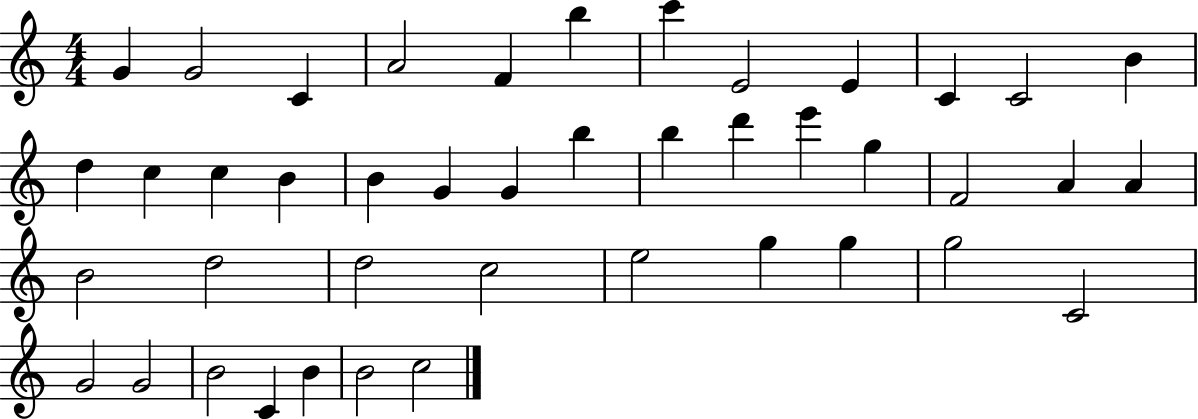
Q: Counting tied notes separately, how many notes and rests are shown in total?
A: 43